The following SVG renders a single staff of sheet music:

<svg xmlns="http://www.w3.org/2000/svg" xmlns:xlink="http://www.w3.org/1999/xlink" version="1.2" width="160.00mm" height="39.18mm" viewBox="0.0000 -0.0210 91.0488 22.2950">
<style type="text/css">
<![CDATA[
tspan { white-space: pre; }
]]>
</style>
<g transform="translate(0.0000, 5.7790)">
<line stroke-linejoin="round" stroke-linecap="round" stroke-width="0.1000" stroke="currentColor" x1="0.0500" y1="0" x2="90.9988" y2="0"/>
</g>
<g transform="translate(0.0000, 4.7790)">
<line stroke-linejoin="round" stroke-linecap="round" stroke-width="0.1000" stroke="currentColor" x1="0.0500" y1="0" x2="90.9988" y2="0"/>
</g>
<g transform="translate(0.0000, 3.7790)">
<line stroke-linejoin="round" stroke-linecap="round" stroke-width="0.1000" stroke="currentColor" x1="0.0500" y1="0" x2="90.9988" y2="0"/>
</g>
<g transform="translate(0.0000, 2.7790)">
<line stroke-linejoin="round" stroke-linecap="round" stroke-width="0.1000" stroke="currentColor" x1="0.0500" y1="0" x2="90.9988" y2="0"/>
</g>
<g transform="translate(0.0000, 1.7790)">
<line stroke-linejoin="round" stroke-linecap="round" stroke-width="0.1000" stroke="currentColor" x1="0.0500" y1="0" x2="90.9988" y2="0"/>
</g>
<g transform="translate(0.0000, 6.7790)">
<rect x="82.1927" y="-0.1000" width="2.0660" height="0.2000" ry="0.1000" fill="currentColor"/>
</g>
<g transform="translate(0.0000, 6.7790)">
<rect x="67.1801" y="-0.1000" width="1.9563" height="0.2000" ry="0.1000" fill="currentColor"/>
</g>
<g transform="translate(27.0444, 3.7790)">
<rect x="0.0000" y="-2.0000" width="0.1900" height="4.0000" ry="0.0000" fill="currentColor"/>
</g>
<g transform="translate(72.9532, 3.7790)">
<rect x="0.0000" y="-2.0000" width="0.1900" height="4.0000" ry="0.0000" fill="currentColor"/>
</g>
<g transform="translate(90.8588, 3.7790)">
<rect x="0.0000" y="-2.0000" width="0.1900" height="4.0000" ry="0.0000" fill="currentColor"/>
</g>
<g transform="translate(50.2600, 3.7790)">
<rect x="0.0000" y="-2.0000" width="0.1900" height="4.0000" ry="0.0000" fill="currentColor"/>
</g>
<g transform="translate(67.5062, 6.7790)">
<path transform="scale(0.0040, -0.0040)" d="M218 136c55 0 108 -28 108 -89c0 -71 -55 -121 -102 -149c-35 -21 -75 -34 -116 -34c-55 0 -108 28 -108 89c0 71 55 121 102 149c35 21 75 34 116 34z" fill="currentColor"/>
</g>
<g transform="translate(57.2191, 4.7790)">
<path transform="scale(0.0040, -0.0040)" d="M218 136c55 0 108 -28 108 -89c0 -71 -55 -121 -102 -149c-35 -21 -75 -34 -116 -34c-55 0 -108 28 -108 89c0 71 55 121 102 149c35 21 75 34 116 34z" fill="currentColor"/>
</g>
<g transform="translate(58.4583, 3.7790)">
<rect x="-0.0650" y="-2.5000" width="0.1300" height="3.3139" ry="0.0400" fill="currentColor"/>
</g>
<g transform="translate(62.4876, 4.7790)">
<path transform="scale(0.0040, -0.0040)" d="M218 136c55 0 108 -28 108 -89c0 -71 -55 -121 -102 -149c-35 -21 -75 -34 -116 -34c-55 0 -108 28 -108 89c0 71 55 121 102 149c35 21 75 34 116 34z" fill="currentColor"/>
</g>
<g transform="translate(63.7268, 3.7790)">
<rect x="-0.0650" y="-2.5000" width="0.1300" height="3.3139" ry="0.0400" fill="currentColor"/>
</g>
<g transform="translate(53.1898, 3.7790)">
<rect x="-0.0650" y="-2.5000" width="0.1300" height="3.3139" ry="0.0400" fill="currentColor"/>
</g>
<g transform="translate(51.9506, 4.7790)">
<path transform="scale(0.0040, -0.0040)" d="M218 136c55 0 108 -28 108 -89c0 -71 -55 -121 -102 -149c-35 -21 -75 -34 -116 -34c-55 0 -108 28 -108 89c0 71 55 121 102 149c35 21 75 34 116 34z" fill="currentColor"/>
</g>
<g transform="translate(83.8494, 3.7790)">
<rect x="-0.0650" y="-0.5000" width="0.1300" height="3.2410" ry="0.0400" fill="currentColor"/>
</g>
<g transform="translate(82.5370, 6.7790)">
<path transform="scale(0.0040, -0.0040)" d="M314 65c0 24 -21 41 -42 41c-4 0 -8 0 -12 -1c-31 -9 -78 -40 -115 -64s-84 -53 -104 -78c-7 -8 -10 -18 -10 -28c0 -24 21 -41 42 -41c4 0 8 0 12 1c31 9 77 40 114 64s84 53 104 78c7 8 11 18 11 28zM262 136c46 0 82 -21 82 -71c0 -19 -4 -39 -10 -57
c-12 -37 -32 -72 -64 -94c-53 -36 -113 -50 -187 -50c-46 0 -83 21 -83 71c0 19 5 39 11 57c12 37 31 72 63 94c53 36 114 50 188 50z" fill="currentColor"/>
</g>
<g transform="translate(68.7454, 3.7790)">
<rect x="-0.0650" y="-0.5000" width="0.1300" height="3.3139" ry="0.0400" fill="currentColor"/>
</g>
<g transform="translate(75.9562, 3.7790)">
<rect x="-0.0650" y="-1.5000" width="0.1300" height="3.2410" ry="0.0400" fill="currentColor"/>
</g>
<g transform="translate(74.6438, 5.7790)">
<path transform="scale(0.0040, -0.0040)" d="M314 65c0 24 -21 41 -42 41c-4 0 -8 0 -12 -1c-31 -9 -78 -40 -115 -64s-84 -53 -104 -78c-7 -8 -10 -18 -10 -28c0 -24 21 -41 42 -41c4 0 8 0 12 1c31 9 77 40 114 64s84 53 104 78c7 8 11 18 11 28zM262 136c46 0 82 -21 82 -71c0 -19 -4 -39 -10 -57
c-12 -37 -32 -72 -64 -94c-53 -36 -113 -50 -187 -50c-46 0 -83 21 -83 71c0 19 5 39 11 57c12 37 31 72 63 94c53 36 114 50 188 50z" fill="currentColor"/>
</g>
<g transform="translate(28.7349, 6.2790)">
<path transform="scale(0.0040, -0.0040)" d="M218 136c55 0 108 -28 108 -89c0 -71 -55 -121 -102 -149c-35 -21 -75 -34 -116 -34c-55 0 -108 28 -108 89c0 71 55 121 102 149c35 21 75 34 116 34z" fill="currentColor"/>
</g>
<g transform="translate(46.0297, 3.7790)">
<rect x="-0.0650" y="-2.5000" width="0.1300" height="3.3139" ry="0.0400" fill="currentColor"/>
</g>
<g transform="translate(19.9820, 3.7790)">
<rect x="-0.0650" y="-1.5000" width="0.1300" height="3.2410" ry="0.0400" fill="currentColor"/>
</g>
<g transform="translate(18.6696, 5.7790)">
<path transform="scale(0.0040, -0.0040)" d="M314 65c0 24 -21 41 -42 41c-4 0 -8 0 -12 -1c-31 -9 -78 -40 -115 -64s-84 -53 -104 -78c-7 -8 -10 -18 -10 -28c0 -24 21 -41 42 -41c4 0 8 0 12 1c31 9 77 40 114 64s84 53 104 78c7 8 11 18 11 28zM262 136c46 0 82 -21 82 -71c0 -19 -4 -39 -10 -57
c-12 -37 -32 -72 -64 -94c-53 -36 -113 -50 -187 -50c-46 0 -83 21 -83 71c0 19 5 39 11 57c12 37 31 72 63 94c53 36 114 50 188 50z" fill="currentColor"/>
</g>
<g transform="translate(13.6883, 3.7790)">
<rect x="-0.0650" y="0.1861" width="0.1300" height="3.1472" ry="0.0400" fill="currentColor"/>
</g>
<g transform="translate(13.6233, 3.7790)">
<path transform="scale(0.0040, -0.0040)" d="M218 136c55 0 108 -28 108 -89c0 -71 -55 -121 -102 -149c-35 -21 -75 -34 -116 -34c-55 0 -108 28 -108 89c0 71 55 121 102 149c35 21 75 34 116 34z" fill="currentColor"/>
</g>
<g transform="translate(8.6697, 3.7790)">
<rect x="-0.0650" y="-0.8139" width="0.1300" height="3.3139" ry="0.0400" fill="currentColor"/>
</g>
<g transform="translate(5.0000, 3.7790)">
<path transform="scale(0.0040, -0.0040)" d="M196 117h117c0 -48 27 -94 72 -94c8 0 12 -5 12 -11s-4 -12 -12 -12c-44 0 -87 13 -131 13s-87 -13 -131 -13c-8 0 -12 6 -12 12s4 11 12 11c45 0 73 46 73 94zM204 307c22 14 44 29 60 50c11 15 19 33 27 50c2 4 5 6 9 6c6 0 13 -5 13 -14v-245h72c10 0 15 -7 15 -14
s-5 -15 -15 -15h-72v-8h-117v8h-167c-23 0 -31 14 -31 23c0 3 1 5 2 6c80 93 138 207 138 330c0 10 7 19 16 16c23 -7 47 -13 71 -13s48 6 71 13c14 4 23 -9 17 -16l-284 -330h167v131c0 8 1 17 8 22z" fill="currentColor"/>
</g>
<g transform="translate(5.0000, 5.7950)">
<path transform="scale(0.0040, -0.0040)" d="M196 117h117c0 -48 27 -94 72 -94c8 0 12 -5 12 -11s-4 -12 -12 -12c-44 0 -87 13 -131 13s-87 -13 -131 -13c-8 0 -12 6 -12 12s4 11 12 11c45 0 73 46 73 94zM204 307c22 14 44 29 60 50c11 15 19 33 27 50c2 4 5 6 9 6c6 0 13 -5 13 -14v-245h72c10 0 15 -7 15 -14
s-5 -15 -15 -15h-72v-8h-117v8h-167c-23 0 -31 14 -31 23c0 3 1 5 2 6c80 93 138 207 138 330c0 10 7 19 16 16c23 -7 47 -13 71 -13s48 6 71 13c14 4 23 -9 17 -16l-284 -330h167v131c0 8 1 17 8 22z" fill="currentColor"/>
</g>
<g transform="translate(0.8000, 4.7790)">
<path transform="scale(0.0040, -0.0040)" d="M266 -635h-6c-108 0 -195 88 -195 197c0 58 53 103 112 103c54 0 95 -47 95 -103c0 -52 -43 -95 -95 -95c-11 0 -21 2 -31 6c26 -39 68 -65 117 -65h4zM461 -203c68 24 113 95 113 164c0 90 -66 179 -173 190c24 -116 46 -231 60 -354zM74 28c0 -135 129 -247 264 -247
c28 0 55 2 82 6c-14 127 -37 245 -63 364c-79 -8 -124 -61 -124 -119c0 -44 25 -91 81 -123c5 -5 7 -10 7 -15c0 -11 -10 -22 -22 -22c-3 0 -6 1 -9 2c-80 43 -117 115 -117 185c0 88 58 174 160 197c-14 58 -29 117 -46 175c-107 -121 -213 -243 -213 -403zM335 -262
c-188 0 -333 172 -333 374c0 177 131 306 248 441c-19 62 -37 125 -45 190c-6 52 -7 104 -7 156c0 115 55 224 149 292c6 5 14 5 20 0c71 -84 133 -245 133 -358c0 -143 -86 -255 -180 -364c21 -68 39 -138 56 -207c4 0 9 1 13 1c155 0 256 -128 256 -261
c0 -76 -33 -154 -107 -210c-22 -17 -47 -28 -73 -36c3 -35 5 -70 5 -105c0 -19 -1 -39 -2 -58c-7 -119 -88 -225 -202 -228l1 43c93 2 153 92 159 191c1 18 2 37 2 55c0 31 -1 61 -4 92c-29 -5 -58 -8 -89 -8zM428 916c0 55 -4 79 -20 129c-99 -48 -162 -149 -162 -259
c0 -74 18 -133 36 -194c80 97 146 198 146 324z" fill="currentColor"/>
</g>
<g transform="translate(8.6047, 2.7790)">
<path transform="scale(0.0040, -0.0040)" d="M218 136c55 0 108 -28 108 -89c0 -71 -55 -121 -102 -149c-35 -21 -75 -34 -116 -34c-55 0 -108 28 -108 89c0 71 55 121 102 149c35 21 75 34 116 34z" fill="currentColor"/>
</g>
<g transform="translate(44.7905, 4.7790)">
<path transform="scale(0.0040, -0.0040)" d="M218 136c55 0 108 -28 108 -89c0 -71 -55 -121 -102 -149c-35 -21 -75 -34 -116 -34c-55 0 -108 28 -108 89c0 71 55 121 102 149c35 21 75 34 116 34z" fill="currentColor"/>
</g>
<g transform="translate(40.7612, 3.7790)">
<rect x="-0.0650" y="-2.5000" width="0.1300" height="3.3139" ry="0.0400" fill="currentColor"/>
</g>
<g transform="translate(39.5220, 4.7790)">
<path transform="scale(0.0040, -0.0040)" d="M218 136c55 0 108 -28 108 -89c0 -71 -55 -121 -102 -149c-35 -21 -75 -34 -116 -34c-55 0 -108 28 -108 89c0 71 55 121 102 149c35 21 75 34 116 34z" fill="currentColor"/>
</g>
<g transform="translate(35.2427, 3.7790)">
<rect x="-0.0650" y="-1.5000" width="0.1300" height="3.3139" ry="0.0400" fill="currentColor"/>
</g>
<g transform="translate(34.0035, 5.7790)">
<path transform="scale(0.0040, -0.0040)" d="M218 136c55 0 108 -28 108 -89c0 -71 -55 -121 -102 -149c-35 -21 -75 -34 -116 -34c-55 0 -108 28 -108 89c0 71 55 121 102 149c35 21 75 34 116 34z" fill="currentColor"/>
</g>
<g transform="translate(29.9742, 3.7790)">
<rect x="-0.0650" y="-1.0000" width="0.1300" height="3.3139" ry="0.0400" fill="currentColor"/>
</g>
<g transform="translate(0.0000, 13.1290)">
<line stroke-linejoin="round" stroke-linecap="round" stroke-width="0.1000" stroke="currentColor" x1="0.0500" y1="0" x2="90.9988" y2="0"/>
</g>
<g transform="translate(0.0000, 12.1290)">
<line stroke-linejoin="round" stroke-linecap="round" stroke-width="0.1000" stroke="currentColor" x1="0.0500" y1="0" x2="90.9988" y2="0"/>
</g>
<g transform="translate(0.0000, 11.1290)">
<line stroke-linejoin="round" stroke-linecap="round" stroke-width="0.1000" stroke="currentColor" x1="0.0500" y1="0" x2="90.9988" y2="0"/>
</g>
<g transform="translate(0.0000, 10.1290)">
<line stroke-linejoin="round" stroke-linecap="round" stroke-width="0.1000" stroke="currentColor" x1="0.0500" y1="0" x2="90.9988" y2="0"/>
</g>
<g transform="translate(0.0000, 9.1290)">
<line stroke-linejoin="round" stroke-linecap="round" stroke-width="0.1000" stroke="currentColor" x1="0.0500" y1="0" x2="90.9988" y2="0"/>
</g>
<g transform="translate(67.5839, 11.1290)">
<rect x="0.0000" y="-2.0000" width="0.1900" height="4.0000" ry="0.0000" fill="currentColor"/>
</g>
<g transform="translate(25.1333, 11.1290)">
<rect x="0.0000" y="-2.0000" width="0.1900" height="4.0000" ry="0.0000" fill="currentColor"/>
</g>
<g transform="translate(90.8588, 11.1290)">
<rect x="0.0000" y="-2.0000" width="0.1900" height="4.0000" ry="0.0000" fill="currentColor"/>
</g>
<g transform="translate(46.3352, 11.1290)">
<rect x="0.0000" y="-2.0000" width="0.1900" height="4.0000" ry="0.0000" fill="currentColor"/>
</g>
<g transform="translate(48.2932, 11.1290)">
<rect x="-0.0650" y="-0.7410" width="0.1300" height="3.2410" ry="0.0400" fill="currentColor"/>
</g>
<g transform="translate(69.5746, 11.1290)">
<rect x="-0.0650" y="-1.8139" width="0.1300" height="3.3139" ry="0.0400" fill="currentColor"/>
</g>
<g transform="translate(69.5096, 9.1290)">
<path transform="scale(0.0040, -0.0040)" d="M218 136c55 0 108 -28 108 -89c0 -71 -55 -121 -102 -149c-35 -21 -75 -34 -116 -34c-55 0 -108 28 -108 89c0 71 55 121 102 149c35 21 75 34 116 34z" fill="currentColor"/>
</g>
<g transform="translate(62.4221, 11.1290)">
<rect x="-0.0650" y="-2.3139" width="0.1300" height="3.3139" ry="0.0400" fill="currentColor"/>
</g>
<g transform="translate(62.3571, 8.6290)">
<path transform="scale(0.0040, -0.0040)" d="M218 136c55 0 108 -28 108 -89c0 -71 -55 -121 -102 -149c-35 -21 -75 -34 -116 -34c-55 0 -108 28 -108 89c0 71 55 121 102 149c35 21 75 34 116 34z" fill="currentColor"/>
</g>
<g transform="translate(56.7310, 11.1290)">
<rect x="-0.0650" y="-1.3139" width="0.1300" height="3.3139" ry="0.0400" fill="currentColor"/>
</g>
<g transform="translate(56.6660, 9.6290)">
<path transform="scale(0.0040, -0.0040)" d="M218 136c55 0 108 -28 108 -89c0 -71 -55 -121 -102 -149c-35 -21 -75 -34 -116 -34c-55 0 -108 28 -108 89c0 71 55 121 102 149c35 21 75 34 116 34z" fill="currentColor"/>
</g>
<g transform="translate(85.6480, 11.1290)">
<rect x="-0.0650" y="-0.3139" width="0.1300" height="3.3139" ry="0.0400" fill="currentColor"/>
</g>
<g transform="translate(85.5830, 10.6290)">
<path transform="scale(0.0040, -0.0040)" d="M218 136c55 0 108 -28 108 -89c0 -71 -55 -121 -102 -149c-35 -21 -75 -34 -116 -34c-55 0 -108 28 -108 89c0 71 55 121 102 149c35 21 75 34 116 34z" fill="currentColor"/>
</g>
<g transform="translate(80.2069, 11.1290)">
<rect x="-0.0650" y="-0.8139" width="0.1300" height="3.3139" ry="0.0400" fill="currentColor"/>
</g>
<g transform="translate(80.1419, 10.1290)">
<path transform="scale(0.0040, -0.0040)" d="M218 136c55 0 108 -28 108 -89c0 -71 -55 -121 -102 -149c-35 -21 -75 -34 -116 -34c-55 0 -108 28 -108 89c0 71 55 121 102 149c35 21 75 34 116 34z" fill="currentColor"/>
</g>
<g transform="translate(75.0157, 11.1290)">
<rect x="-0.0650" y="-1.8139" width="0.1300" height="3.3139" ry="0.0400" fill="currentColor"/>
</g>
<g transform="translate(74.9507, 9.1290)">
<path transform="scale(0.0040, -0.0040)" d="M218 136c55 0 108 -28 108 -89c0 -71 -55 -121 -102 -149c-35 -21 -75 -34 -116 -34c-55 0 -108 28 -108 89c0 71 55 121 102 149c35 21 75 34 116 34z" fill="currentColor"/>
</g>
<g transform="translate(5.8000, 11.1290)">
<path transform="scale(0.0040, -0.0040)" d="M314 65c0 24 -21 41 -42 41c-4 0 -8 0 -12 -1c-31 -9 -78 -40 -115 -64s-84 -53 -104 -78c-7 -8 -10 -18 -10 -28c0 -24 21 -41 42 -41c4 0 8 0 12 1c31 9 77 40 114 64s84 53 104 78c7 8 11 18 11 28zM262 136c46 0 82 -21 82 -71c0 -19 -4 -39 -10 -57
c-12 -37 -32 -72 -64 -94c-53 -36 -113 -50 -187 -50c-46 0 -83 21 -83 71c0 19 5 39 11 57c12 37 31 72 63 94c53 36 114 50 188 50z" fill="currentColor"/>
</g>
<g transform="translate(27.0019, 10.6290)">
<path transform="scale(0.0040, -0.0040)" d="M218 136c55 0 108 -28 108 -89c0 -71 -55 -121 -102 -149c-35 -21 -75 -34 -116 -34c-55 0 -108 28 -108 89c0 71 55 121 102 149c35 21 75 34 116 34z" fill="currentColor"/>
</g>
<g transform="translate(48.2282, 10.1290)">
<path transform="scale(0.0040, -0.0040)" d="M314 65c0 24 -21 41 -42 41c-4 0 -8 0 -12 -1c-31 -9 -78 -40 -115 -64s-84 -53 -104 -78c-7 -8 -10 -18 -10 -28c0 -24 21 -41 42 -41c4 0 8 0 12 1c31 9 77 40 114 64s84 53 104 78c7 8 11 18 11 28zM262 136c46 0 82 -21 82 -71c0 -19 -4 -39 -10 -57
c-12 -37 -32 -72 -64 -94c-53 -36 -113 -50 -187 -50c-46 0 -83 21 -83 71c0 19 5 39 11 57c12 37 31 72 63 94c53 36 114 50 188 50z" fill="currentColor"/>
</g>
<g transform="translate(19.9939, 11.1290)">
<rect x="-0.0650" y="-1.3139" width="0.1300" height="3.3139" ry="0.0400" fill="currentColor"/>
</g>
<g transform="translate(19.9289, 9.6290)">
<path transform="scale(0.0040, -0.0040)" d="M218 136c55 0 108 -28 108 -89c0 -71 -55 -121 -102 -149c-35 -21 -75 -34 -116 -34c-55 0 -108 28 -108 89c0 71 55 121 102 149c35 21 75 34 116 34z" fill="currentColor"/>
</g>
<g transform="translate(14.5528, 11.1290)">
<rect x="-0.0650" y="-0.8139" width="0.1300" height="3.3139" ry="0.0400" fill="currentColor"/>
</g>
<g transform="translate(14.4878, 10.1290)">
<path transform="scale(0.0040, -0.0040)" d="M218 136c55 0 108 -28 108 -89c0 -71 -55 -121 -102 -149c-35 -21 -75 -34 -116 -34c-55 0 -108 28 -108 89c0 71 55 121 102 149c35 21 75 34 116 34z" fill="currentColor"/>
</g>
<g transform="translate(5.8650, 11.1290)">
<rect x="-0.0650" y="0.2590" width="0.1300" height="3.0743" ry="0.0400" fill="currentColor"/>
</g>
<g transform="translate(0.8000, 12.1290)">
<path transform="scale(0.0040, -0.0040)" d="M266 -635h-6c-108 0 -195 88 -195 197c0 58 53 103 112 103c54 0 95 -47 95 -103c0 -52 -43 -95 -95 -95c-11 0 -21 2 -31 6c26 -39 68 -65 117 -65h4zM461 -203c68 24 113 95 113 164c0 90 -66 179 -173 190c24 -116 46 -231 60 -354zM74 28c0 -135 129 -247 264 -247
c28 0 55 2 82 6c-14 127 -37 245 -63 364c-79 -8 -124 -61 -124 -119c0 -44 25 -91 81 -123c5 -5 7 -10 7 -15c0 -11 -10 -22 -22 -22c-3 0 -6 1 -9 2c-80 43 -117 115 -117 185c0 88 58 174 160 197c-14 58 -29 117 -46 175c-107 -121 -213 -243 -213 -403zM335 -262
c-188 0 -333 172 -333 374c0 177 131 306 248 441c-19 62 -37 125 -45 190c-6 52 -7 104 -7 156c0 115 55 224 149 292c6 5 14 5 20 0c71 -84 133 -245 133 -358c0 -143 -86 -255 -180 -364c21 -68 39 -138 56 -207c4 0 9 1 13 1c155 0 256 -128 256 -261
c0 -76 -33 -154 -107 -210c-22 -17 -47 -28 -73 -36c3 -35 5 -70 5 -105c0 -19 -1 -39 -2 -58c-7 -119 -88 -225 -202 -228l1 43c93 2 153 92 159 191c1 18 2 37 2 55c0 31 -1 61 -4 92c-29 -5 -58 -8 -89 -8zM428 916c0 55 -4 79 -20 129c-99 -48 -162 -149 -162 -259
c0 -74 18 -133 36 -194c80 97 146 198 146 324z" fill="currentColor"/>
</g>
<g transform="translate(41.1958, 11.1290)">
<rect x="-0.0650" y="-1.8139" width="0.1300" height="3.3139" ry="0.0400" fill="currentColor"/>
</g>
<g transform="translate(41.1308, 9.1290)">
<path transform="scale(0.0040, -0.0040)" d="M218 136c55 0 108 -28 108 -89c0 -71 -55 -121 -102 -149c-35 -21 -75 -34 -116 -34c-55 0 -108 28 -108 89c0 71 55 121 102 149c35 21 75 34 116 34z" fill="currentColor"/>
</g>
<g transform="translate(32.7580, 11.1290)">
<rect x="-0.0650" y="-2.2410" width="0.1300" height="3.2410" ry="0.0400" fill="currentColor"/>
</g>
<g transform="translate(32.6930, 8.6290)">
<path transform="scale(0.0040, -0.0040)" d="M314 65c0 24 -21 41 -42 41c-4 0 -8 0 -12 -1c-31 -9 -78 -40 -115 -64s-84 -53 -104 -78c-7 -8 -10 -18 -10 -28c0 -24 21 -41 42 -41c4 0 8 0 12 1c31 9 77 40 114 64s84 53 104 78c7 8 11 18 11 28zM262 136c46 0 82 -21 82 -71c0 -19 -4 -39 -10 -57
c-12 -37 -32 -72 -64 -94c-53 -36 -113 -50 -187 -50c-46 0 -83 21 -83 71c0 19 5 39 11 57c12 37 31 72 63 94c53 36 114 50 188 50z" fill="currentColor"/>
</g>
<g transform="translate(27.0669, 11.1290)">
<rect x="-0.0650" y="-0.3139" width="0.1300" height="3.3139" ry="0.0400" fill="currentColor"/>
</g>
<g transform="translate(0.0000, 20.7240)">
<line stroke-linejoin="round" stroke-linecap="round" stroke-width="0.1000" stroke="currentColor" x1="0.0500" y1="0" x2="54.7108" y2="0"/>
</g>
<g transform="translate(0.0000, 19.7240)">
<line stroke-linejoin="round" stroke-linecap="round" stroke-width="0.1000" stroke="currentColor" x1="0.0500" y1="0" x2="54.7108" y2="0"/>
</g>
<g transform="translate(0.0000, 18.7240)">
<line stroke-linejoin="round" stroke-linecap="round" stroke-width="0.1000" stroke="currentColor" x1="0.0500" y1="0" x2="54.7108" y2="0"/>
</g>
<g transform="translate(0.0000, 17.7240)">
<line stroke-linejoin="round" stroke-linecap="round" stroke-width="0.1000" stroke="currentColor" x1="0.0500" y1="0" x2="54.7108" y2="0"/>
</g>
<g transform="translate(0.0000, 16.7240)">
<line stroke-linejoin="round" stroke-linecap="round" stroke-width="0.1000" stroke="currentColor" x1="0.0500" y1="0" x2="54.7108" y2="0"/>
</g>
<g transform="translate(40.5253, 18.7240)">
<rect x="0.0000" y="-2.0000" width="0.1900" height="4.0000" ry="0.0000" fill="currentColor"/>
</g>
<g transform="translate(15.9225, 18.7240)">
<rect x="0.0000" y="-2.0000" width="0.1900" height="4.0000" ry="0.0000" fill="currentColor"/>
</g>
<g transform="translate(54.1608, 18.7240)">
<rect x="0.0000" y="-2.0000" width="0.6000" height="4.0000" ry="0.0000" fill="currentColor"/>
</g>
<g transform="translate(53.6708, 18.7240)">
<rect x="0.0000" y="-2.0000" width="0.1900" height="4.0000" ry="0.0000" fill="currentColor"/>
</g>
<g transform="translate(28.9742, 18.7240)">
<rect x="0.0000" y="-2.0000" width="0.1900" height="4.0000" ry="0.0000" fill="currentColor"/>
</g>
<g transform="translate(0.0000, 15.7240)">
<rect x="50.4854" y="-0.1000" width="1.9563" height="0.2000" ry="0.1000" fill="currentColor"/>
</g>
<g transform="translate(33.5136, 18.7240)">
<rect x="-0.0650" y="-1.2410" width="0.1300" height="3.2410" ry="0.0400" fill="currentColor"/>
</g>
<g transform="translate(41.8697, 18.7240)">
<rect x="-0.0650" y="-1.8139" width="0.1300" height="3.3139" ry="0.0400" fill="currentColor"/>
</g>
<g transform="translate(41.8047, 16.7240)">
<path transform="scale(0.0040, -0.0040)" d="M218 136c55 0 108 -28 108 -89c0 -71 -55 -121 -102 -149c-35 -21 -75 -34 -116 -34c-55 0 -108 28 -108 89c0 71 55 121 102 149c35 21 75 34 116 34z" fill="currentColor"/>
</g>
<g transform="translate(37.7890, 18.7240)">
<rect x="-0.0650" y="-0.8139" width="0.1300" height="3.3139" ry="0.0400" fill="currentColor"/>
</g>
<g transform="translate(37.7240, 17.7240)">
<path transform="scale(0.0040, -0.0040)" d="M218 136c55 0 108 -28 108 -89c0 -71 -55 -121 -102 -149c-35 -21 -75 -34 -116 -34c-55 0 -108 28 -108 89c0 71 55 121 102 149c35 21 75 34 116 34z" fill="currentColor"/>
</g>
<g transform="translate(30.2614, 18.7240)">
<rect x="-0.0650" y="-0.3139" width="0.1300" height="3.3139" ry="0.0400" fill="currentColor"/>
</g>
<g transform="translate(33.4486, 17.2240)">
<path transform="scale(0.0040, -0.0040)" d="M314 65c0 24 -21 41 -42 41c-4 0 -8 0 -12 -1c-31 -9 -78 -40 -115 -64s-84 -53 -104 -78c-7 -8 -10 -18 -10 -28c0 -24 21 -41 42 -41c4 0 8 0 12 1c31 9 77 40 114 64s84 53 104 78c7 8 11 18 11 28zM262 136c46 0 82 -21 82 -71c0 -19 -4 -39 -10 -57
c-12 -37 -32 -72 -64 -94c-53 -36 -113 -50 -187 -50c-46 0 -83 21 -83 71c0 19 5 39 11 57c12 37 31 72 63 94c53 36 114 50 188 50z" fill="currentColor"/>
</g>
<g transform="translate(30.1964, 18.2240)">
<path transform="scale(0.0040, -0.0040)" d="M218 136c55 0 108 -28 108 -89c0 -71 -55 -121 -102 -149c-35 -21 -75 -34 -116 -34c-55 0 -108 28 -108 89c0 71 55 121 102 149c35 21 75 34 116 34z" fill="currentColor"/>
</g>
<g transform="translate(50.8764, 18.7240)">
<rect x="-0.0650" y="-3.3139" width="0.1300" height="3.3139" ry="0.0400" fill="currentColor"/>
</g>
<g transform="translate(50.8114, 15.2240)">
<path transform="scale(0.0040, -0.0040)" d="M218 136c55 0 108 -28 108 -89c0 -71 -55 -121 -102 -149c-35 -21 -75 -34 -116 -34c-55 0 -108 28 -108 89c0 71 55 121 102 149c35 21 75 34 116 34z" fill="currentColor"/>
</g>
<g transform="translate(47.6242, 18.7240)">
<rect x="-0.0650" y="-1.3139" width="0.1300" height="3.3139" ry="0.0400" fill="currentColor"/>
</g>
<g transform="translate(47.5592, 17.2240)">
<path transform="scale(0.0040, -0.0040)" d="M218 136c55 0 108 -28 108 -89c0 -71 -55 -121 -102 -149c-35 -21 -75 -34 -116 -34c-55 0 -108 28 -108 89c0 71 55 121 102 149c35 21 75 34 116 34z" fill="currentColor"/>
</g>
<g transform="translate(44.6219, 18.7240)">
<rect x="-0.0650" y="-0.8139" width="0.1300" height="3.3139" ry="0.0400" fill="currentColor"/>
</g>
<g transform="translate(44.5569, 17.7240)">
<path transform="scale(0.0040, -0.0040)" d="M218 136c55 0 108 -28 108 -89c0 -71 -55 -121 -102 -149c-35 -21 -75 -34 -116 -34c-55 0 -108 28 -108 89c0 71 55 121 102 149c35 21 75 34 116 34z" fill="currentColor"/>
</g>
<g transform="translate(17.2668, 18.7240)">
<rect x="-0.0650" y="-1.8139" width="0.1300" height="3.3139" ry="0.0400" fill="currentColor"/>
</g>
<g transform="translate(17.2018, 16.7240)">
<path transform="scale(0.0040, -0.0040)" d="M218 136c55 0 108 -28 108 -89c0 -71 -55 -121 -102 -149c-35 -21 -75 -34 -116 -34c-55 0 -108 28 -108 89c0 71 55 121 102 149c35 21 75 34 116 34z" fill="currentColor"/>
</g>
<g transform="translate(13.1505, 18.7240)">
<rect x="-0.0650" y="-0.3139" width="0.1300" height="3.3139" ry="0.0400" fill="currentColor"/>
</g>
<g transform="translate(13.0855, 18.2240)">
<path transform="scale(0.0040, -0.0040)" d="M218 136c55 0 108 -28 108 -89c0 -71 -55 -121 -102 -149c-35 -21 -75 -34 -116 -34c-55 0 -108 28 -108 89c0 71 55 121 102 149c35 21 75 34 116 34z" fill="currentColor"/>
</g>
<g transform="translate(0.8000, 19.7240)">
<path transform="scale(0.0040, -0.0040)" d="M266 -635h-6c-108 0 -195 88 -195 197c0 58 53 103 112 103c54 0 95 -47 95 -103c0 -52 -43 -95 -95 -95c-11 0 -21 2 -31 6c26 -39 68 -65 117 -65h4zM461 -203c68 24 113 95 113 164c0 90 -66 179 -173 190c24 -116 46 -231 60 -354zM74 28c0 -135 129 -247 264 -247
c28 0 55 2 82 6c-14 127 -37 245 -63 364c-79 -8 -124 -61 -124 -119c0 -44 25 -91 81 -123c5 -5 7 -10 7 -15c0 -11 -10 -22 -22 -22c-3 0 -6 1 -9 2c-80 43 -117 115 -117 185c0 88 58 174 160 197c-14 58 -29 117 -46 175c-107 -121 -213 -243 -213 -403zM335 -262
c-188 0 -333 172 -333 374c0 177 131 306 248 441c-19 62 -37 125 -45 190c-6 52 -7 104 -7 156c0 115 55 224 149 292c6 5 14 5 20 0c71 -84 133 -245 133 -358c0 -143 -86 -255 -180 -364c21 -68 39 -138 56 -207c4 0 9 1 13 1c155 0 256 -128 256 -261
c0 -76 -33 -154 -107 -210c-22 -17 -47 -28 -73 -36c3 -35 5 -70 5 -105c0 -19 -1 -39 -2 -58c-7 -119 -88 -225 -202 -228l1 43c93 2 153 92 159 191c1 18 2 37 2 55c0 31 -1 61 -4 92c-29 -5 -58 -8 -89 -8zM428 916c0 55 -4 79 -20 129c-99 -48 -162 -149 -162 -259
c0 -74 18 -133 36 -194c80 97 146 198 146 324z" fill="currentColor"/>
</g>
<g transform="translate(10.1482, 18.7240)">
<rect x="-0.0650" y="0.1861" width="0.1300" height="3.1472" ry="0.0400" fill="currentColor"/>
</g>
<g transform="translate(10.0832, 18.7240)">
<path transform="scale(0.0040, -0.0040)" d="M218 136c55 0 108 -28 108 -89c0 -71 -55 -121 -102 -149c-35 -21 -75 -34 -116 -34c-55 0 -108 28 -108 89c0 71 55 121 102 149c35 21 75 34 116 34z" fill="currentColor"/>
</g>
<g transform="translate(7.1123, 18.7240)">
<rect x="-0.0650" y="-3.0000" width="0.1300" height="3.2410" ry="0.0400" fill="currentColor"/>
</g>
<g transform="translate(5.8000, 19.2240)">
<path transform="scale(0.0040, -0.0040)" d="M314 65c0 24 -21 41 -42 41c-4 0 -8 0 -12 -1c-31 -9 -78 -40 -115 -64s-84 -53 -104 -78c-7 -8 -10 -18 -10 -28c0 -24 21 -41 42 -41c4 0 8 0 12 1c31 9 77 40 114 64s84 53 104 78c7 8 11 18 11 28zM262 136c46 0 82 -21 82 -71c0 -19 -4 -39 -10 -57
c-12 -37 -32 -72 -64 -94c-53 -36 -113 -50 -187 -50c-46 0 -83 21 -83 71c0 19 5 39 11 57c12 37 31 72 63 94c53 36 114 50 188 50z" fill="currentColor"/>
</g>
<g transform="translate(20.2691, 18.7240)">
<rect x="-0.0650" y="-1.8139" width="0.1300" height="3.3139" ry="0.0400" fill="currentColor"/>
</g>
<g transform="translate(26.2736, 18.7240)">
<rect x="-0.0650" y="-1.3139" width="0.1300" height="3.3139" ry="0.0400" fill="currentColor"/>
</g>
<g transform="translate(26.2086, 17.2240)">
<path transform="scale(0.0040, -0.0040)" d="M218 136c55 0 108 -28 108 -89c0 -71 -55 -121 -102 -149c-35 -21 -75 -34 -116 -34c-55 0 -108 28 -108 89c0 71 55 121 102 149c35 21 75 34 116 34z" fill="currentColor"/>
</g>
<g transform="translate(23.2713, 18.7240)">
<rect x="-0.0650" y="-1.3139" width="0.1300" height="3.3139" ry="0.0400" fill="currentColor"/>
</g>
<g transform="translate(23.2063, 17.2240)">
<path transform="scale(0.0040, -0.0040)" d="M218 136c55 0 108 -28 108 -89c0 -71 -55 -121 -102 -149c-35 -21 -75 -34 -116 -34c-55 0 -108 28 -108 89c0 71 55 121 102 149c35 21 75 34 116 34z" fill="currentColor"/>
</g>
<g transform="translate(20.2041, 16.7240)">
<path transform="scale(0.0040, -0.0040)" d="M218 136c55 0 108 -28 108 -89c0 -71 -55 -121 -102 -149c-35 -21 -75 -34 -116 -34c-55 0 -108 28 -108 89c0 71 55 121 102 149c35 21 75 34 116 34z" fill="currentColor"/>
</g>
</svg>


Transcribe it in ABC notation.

X:1
T:
M:4/4
L:1/8
K:C
d2 B2 E4 | D2 E2 G2 G2 | G2 G2 G2 C2 | E4 C4 |
B4 d2 e2 | c2 g4 f2 | d4 e2 g2 | f2 f2 d2 c2 |
A4 B2 c2 | f2 f2 e2 e2 | c2 e4 d2 | f2 d2 e2 b2 |]